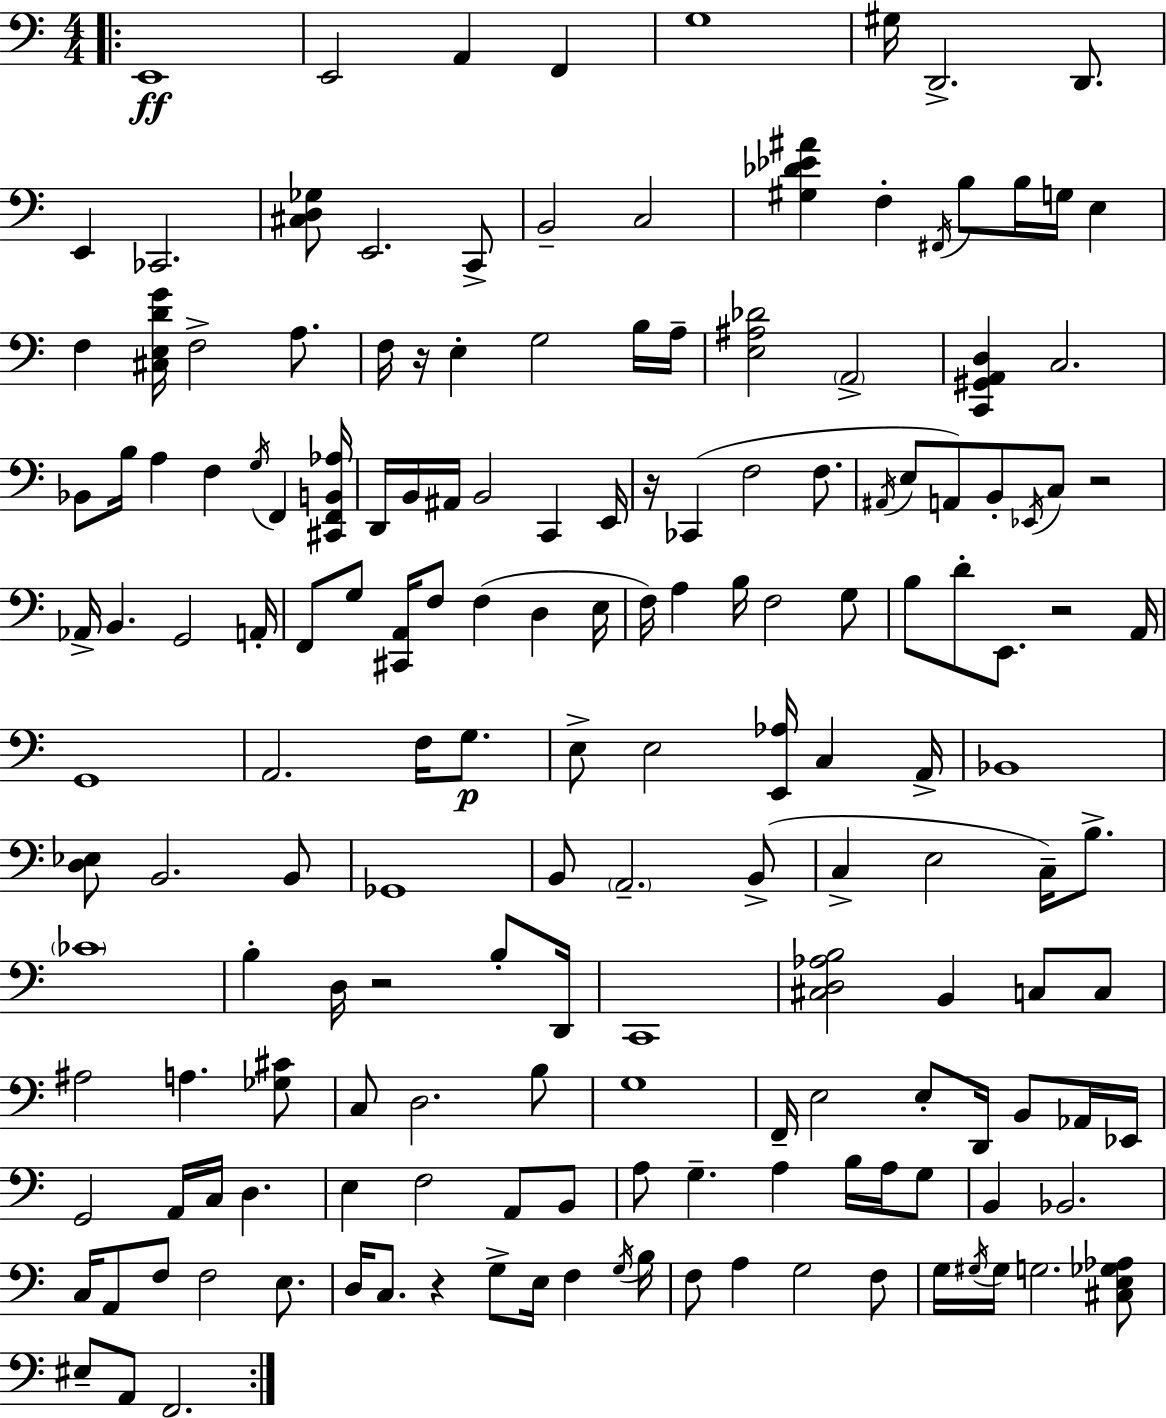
{
  \clef bass
  \numericTimeSignature
  \time 4/4
  \key c \major
  \repeat volta 2 { \bar ".|:" e,1\ff | e,2 a,4 f,4 | g1 | gis16 d,2.-> d,8. | \break e,4 ces,2. | <cis d ges>8 e,2. c,8-> | b,2-- c2 | <gis des' ees' ais'>4 f4-. \acciaccatura { fis,16 } b8 b16 g16 e4 | \break f4 <cis e d' g'>16 f2-> a8. | f16 r16 e4-. g2 b16 a16-- | <e ais des'>2 \parenthesize a,2-> | <c, gis, a, d>4 c2. | \break bes,8 b16 a4 f4 \acciaccatura { g16 } f,4 <cis, f, b, aes>16 | d,16 b,16 ais,16 b,2 c,4 e,16 | r16 ces,4( f2 f8. | \acciaccatura { ais,16 } e8 a,8) b,8-. \acciaccatura { ees,16 } c8 r2 | \break aes,16-> b,4. g,2 a,16-. | f,8 g8 <cis, a,>16 f8 f4( d4 e16 | f16) a4 b16 f2 g8 | b8 d'8-. e,8. r2 a,16 | \break g,1 | a,2. f16 g8.\p | e8-> e2 <e, aes>16 c4 a,16-> | bes,1 | \break <d ees>8 b,2. b,8 | ges,1 | b,8 \parenthesize a,2.-- b,8->( | c4-> e2 c16--) b8.-> | \break \parenthesize ces'1 | b4-. d16 r2 b8-. d,16 | c,1 | <cis d aes b>2 b,4 c8 c8 | \break ais2 a4. <ges cis'>8 | c8 d2. b8 | g1 | f,16-- e2 e8-. d,16 b,8 aes,16 ees,16 | \break g,2 a,16 c16 d4. | e4 f2 a,8 b,8 | a8 g4.-- a4 b16 a16 g8 | b,4 bes,2. | \break c16 a,8 f8 f2 e8. | d16 c8. r4 g8-> e16 f4 \acciaccatura { g16 } b16 | f8 a4 g2 f8 | g16 \acciaccatura { gis16 } gis16 g2. <cis e ges aes>8 | \break eis8-- a,8 f,2. | }
}